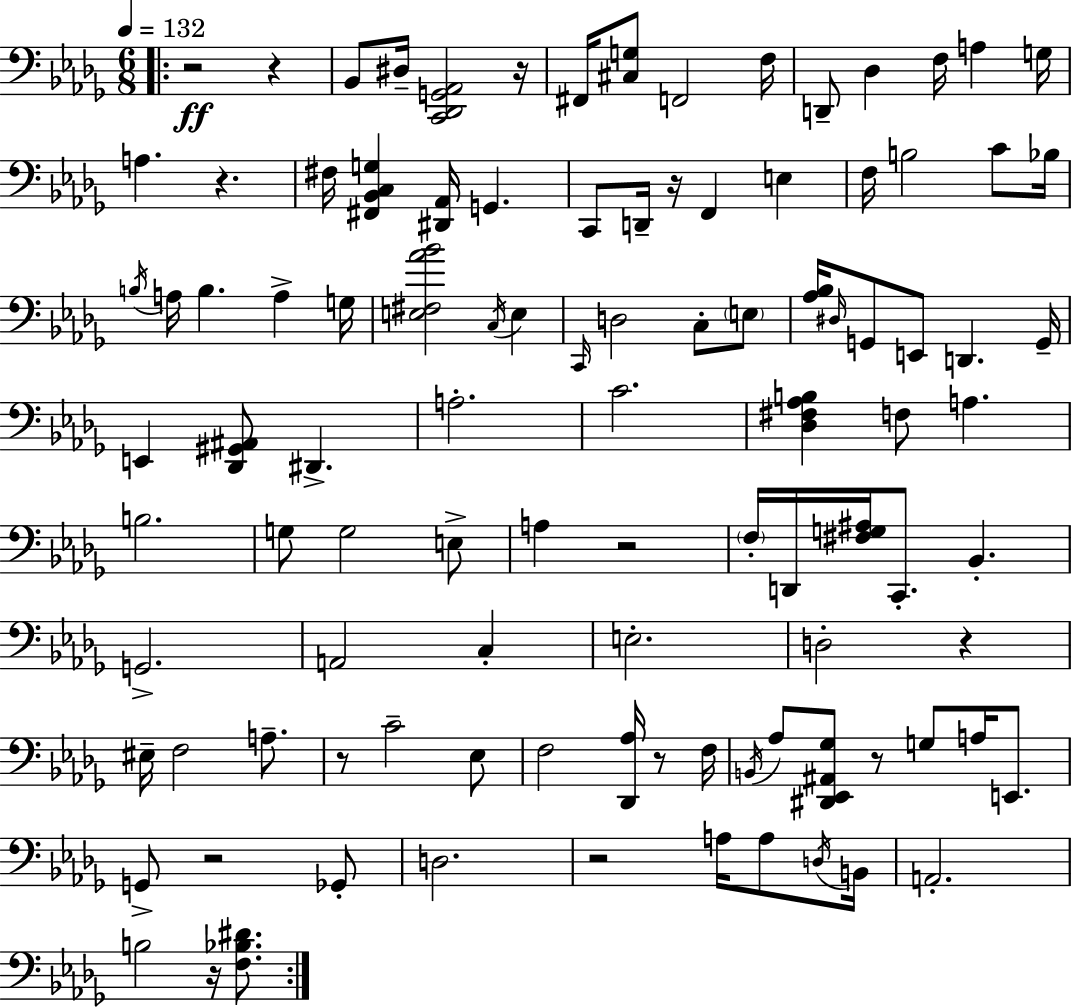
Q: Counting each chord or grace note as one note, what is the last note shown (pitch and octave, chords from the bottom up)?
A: [F3,Bb3,D#4]